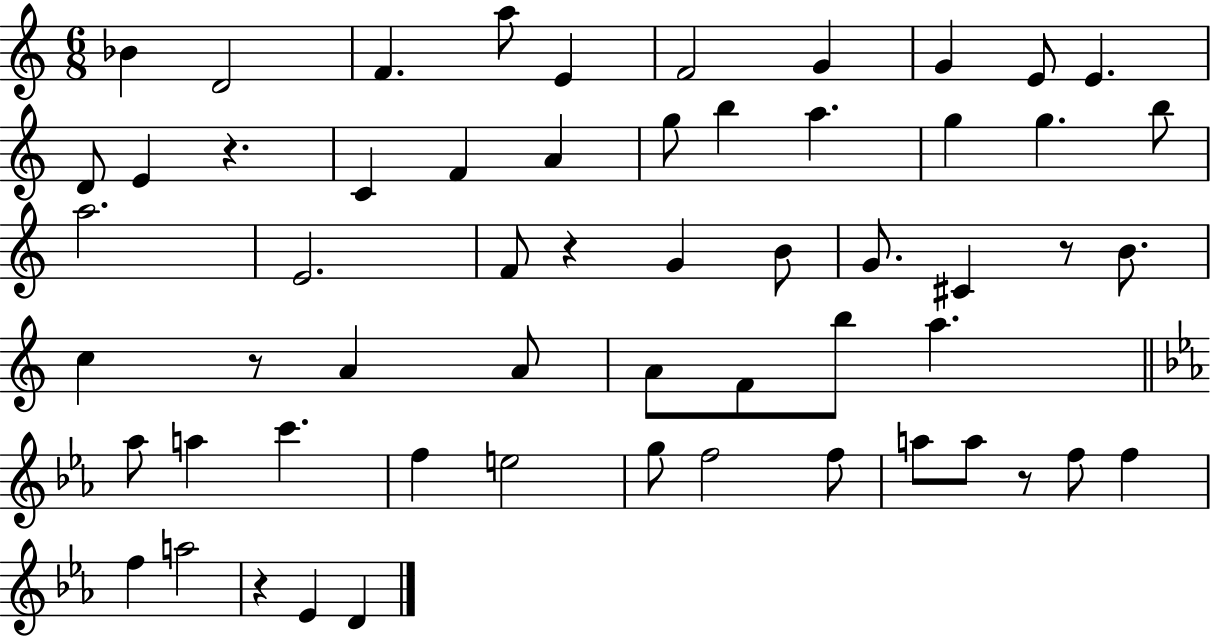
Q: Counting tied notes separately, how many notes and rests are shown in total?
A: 58